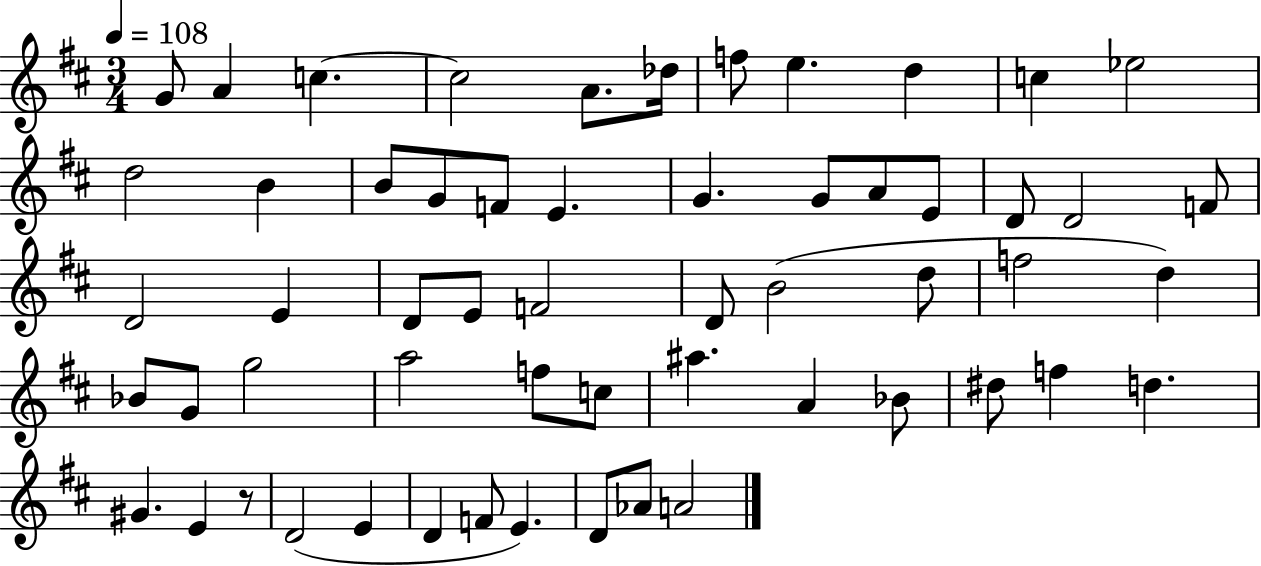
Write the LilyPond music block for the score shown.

{
  \clef treble
  \numericTimeSignature
  \time 3/4
  \key d \major
  \tempo 4 = 108
  g'8 a'4 c''4.~ | c''2 a'8. des''16 | f''8 e''4. d''4 | c''4 ees''2 | \break d''2 b'4 | b'8 g'8 f'8 e'4. | g'4. g'8 a'8 e'8 | d'8 d'2 f'8 | \break d'2 e'4 | d'8 e'8 f'2 | d'8 b'2( d''8 | f''2 d''4) | \break bes'8 g'8 g''2 | a''2 f''8 c''8 | ais''4. a'4 bes'8 | dis''8 f''4 d''4. | \break gis'4. e'4 r8 | d'2( e'4 | d'4 f'8 e'4.) | d'8 aes'8 a'2 | \break \bar "|."
}